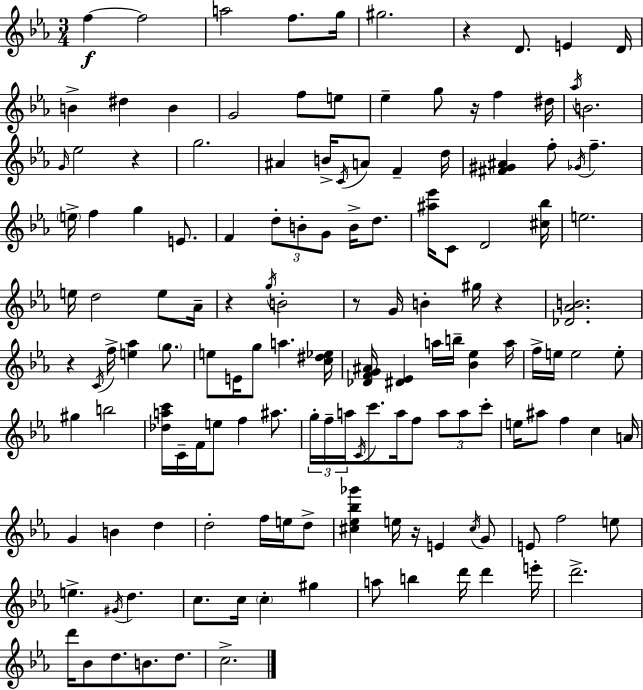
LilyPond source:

{
  \clef treble
  \numericTimeSignature
  \time 3/4
  \key c \minor
  f''4~\f f''2 | a''2 f''8. g''16 | gis''2. | r4 d'8. e'4 d'16 | \break b'4-> dis''4 b'4 | g'2 f''8 e''8 | ees''4-- g''8 r16 f''4 dis''16 | \acciaccatura { aes''16 } b'2. | \break \grace { g'16 } ees''2 r4 | g''2. | ais'4 b'16-> \acciaccatura { c'16 } a'8 f'4-- d''16 | <fis' gis' ais'>4 f''8-. \acciaccatura { ges'16 } f''4.-- | \break \parenthesize e''16-> f''4 g''4 e'8. | f'4 \tuplet 3/2 { d''8-. b'8-. g'8 } b'16-> d''8. | <ais'' ees'''>16 c'8 d'2 <cis'' bes''>16 | e''2. | \break e''16 d''2 e''8 aes'16-- | r4 \acciaccatura { g''16 } b'2-. | r8 g'16 b'4-. gis''16 r4 | <des' aes' b'>2. | \break r4 \acciaccatura { c'16 } f''16-> <e'' aes''>4 \parenthesize g''8. | e''8 e'16 g''8 a''4. <c'' dis'' ees''>16 | <des' f' g' ais'>16 <dis' ees'>4 a''16 b''16-- <bes' ees''>4 a''16 | f''16-> e''16 e''2 e''8-. | \break gis''4 b''2 | <des'' a'' c'''>16 c'16-- f'16 e''8 f''4 ais''8. | \tuplet 3/2 { g''16-. f''16-- a''16 } \acciaccatura { c'16 } c'''8. a''16 f''8 \tuplet 3/2 { a''8 a''8 c'''8-. } | e''16 ais''8 f''4 c''4 a'16 | \break g'4 b'4 d''4 | d''2-. f''16 e''16 d''8-> | <cis'' ees'' bes'' ges'''>4 e''16 r16 e'4 \acciaccatura { cis''16 } g'8 | e'8 f''2 e''8 | \break e''4.-> \acciaccatura { gis'16 } d''4. | c''8. c''16 \parenthesize c''4-. gis''4 | a''8 b''4 d'''16 d'''4 e'''16-. | d'''2.-> | \break d'''16 bes'8 d''8. b'8. d''8. | c''2.-> | \bar "|."
}